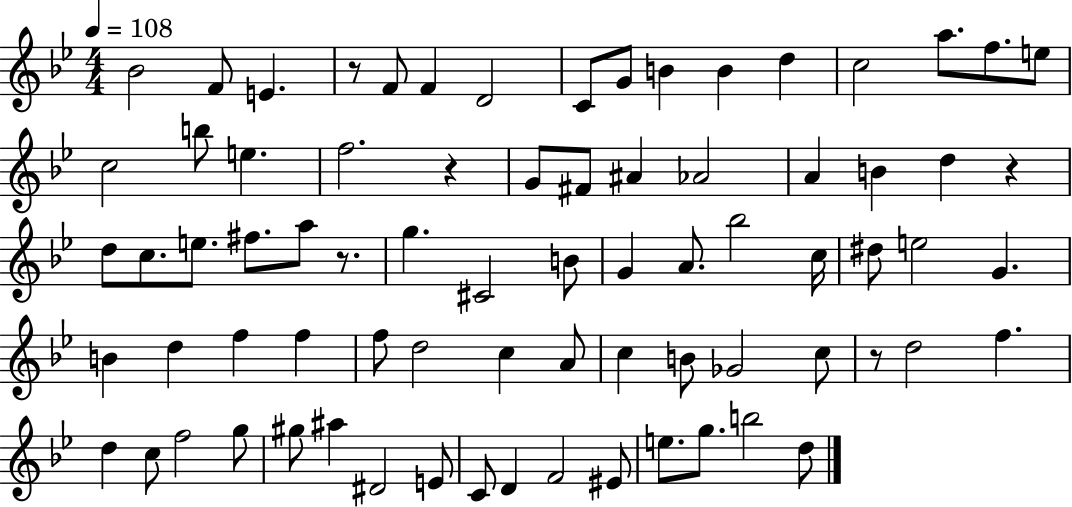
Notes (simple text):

Bb4/h F4/e E4/q. R/e F4/e F4/q D4/h C4/e G4/e B4/q B4/q D5/q C5/h A5/e. F5/e. E5/e C5/h B5/e E5/q. F5/h. R/q G4/e F#4/e A#4/q Ab4/h A4/q B4/q D5/q R/q D5/e C5/e. E5/e. F#5/e. A5/e R/e. G5/q. C#4/h B4/e G4/q A4/e. Bb5/h C5/s D#5/e E5/h G4/q. B4/q D5/q F5/q F5/q F5/e D5/h C5/q A4/e C5/q B4/e Gb4/h C5/e R/e D5/h F5/q. D5/q C5/e F5/h G5/e G#5/e A#5/q D#4/h E4/e C4/e D4/q F4/h E#4/e E5/e. G5/e. B5/h D5/e